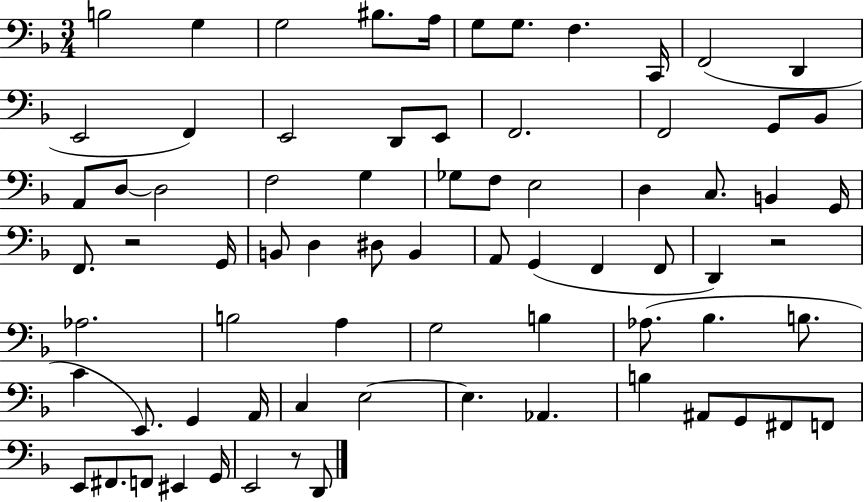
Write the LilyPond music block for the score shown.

{
  \clef bass
  \numericTimeSignature
  \time 3/4
  \key f \major
  b2 g4 | g2 bis8. a16 | g8 g8. f4. c,16 | f,2( d,4 | \break e,2 f,4) | e,2 d,8 e,8 | f,2. | f,2 g,8 bes,8 | \break a,8 d8~ d2 | f2 g4 | ges8 f8 e2 | d4 c8. b,4 g,16 | \break f,8. r2 g,16 | b,8 d4 dis8 b,4 | a,8 g,4( f,4 f,8 | d,4) r2 | \break aes2. | b2 a4 | g2 b4 | aes8.( bes4. b8. | \break c'4 e,8.) g,4 a,16 | c4 e2~ | e4. aes,4. | b4 ais,8 g,8 fis,8 f,8 | \break e,8 fis,8. f,8 eis,4 g,16 | e,2 r8 d,8 | \bar "|."
}